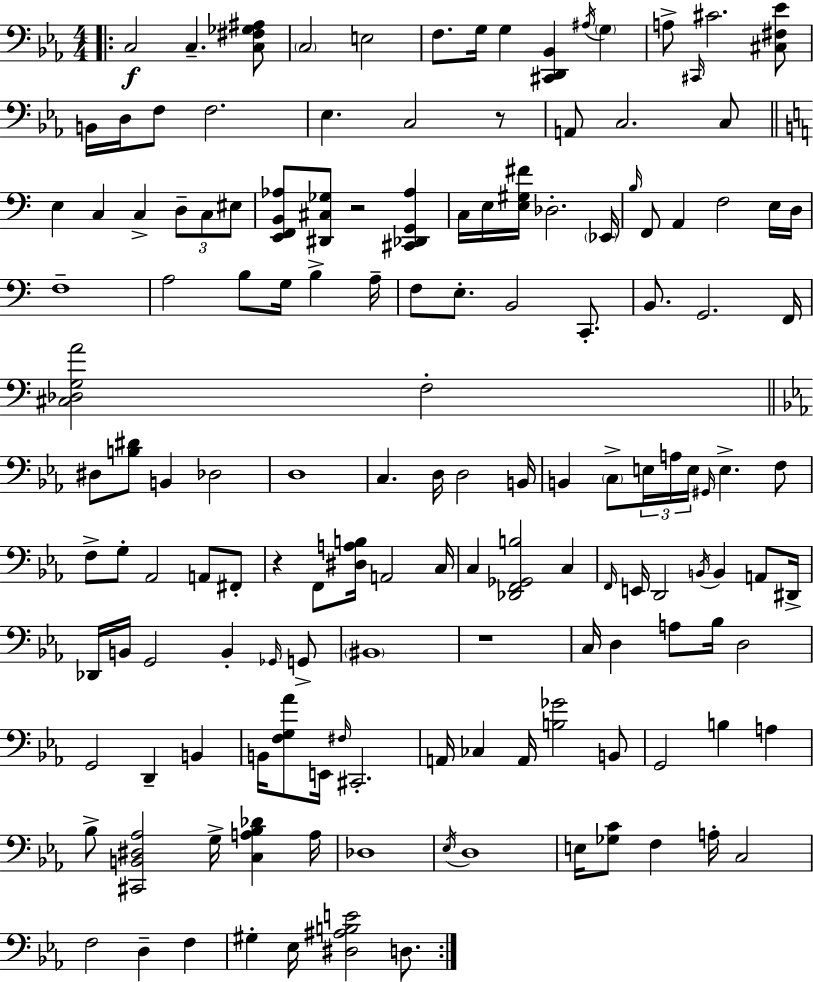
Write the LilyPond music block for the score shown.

{
  \clef bass
  \numericTimeSignature
  \time 4/4
  \key ees \major
  \repeat volta 2 { \bar ".|:" c2\f c4.-- <c fis ges ais>8 | \parenthesize c2 e2 | f8. g16 g4 <cis, d, bes,>4 \acciaccatura { ais16 } \parenthesize g4 | a8-> \grace { cis,16 } cis'2. <cis fis ees'>8 | \break b,16 d16 f8 f2. | ees4. c2 r8 | a,8 c2. c8 | \bar "||" \break \key a \minor e4 c4 c4-> \tuplet 3/2 { d8-- c8 eis8 } | <e, f, b, aes>8 <dis, cis ges>8 r2 <cis, des, g, aes>4 | c16 e16 <e gis fis'>16 des2.-. \parenthesize ees,16 | \grace { b16 } f,8 a,4 f2 e16 d16 | \break f1-- | a2 b8 g16 b4-> a16-- | f8 e8.-. b,2 c,8.-. | b,8. g,2. f,16 | \break <cis des g a'>2 f2-. | \bar "||" \break \key ees \major dis8 <b dis'>8 b,4 des2 | d1 | c4. d16 d2 b,16 | b,4 \parenthesize c8-> \tuplet 3/2 { e16 a16 e16 } \grace { gis,16 } e4.-> f8 | \break f8-> g8-. aes,2 a,8 fis,8-. | r4 f,8 <dis a b>16 a,2 c16 | c4 <des, f, ges, b>2 c4 | \grace { f,16 } e,16 d,2 \acciaccatura { b,16 } b,4 a,8 dis,16-> | \break des,16 b,16 g,2 b,4-. \grace { ges,16 } g,8-> | \parenthesize bis,1 | r1 | c16 d4 a8 bes16 d2 | \break g,2 d,4-- b,4 | b,16 <f g aes'>8 e,16 \grace { fis16 } cis,2.-. | a,16 ces4 a,16 <b ges'>2 b,8 | g,2 b4 a4 | \break bes8-> <cis, b, dis aes>2 g16-> <c a bes des'>4 a16 | des1 | \acciaccatura { ees16 } d1 | e16 <ges c'>8 f4 a16-. c2 | \break f2 d4-- f4 | gis4-. ees16 <dis ais b e'>2 d8. | }
}